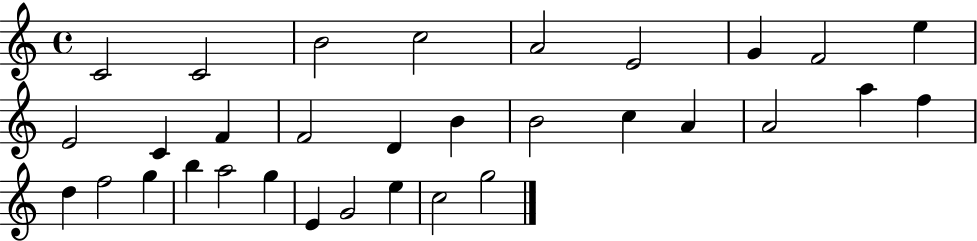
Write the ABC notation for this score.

X:1
T:
M:C
L:1/8
K:C
C4 C4 | B4 c4 | A4 E4 | G2 F4 e2 |
E4 C2 F2 | F4 D2 B2 | B4 c2 A2 | A4 a2 f2 |
d2 f4 g2 | b2 a4 g2 | E2 G4 e2 | c4 g4 |]